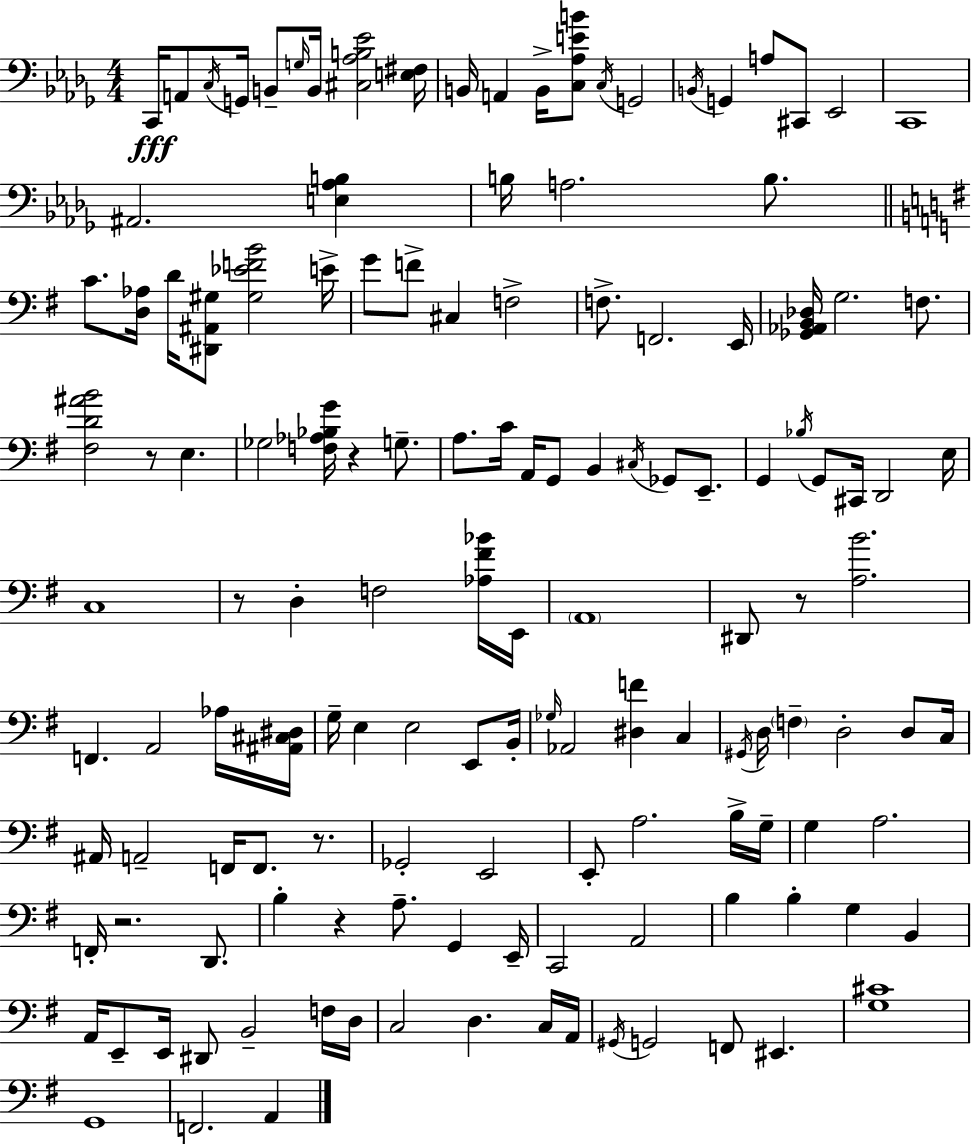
X:1
T:
M:4/4
L:1/8
K:Bbm clef=bass
!fff!C,,/2 =A,, {/C,/2} =G,,/2 !tenuto!=B,, {=G,/2} =B,,/2 [^C,_A,=B,E]4 [=E,^F,]/2 | =B,,/2 =A,,2 !accent!=B,,/2 [C,_A,=E=B] {/C,/2} =G,,4 | {/=B,,/2} =G,,2 =A, ^C,, E,,4 | C,,8 |
^A,,6 [=E,_A,=B,]2 | =B,/2 =A,6 =B,3/2 ||
K:Em clef=bass
C3/2 [D,_A,]/2 D/2 [^D,,^A,,^G,] [^G,_E=FB]4 !accent!=E/2 | G !accent!=F ^C,2 !accent!=F,4 | !accent!=F,3/2 =F,,6 E,,/2 | [_G,,_A,,B,,_D,]/2 =G,6 =F,3/2 |
[F,D^AB]4 z E,3 | _G,4 [=F,_A,_B,=G]/2 z2 !tenuto!=G,3/2 | A,3/2 C/2 A,,/2 G,, B,,2 {/^C,/2} _G,, !tenuto!E,,3/2 | G,,2 {/_B,/2} G,, ^C,,/2 D,,4 E,/2 |
C,8 | z .D,2 =F,4 [_A,^F_B]/2 E,,/2 | A,,8 | ^D,, z [A,B]6 |
=F,,3 A,,4 _A,/2 [^A,,^C,^D,]/2 | !tenuto!G,/2 E,2 E,4 E,, .B,,/2 | {_G,/2} _A,,4 [^D,=F]2 C,2 | {/^G,,/2} D,/2 !tenuto!=F,2 .D,4 D, C,/2 |
^A,,/2 !tenuto!=A,,4 =F,,/2 =F,,3/2 z3/2 | ._G,,4 E,,4 | .E,, A,6 !accent!B,/2 !tenuto!G,/2 | G,2 A,6 |
.=F,,/2 z6 D,,3/2 | .B,2 z2 !tenuto!A,3/2 G,,2 !tenuto!E,,/2 | C,,4 A,,4 | B,2 .B,2 G,2 B,,2 |
A,,/2 !tenuto!E,, E,,/2 ^D,, !tenuto!B,,4 =F,/2 =D,/2 | C,4 D,3 C,/2 A,,/2 | {/^G,,/2} =G,,4 =F,, ^E,,3 | [G,^C]8 |
G,,8 | =F,,6 A,,2 |]